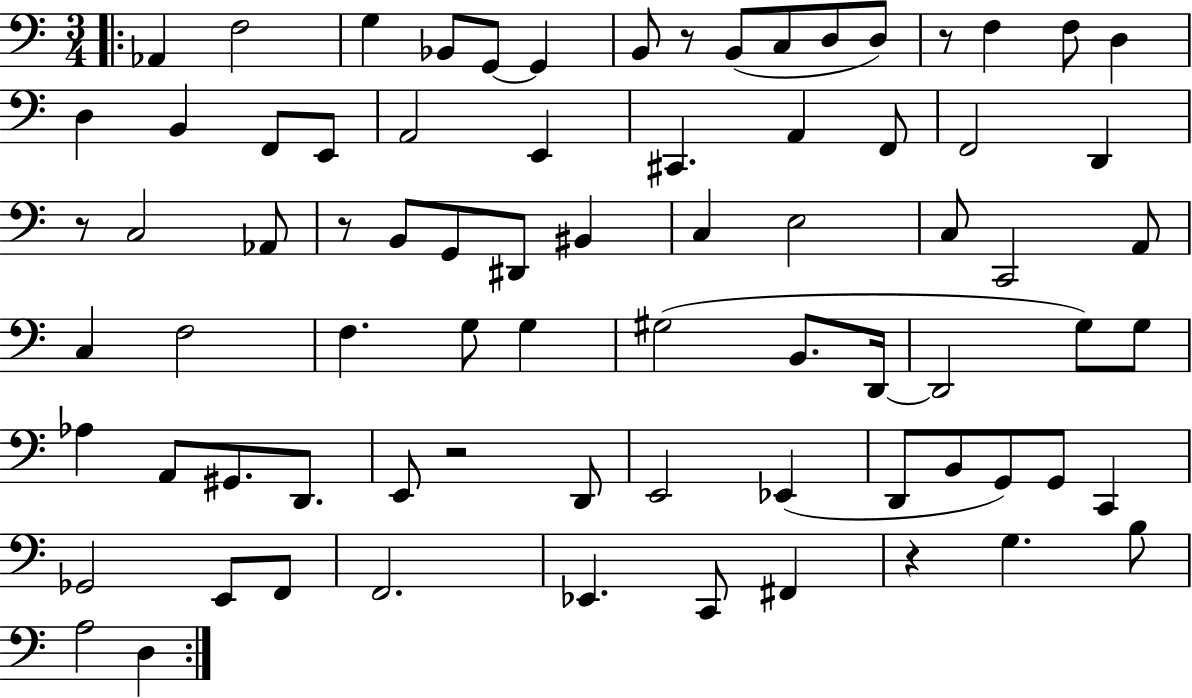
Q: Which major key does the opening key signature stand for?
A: C major